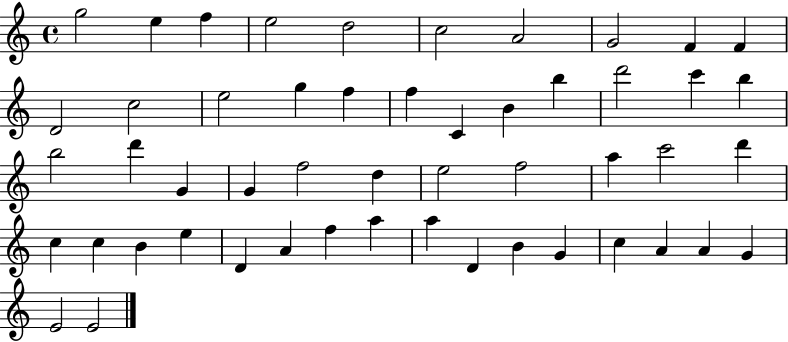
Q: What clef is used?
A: treble